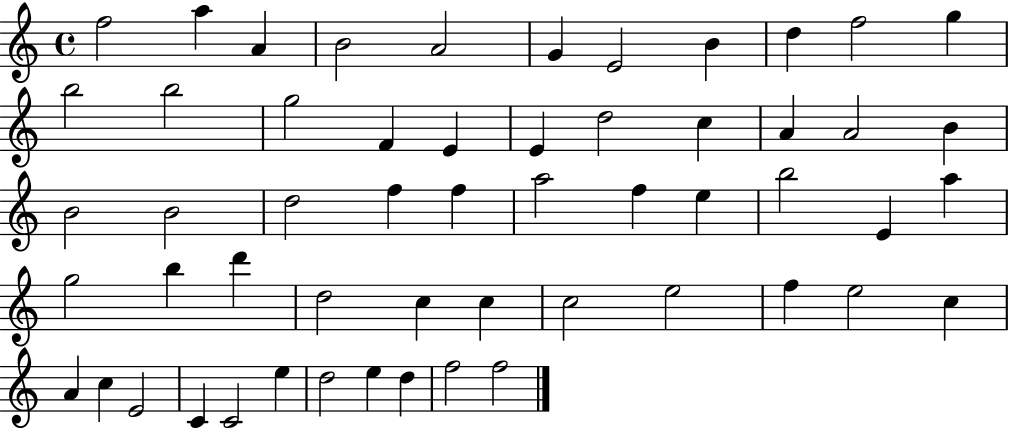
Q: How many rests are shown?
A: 0